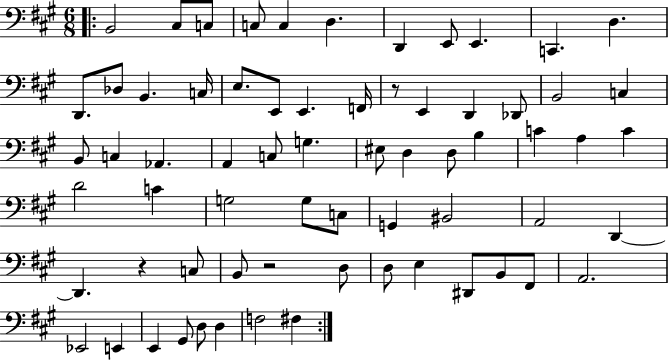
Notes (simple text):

B2/h C#3/e C3/e C3/e C3/q D3/q. D2/q E2/e E2/q. C2/q. D3/q. D2/e. Db3/e B2/q. C3/s E3/e. E2/e E2/q. F2/s R/e E2/q D2/q Db2/e B2/h C3/q B2/e C3/q Ab2/q. A2/q C3/e G3/q. E#3/e D3/q D3/e B3/q C4/q A3/q C4/q D4/h C4/q G3/h G3/e C3/e G2/q B#2/h A2/h D2/q D2/q. R/q C3/e B2/e R/h D3/e D3/e E3/q D#2/e B2/e F#2/e A2/h. Eb2/h E2/q E2/q G#2/e D3/e D3/q F3/h F#3/q